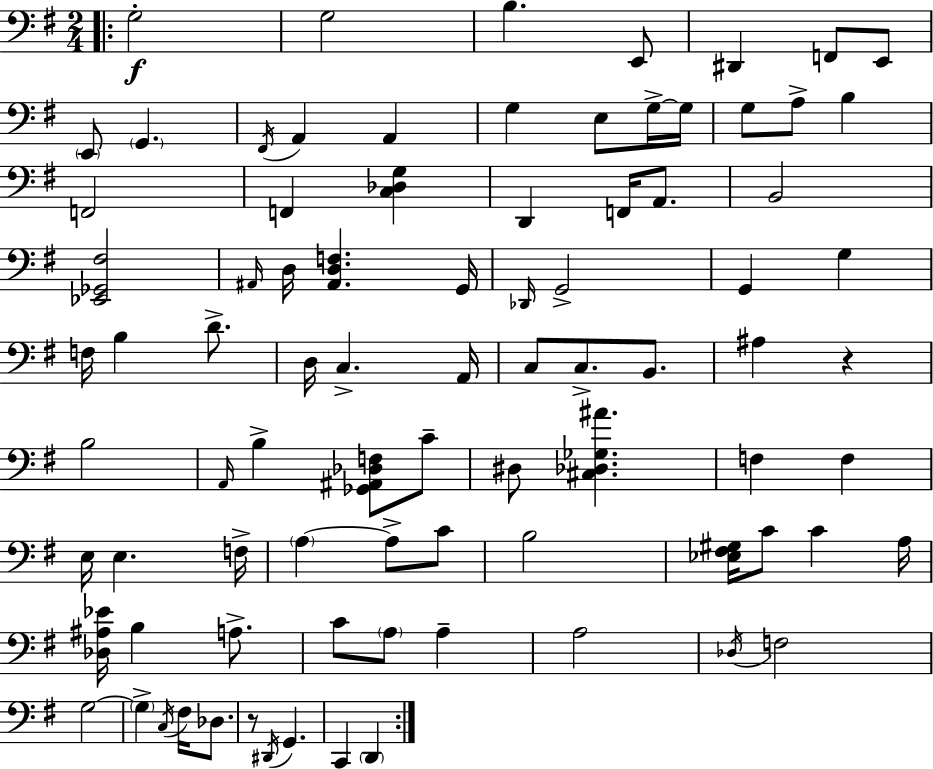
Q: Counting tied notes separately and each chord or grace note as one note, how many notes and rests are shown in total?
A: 85